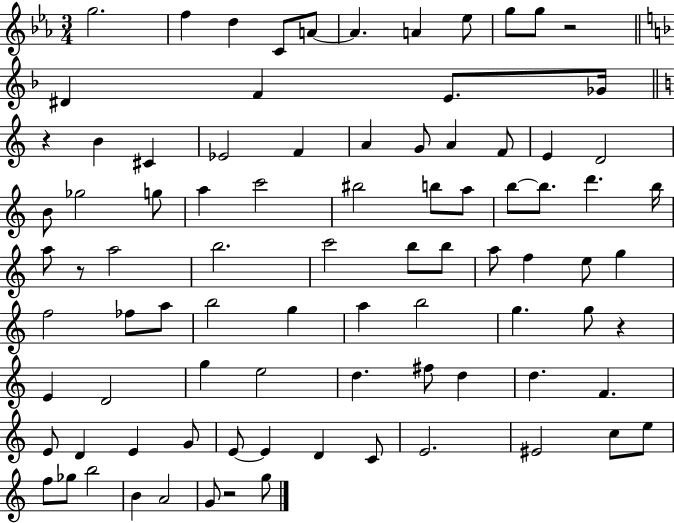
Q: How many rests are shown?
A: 5